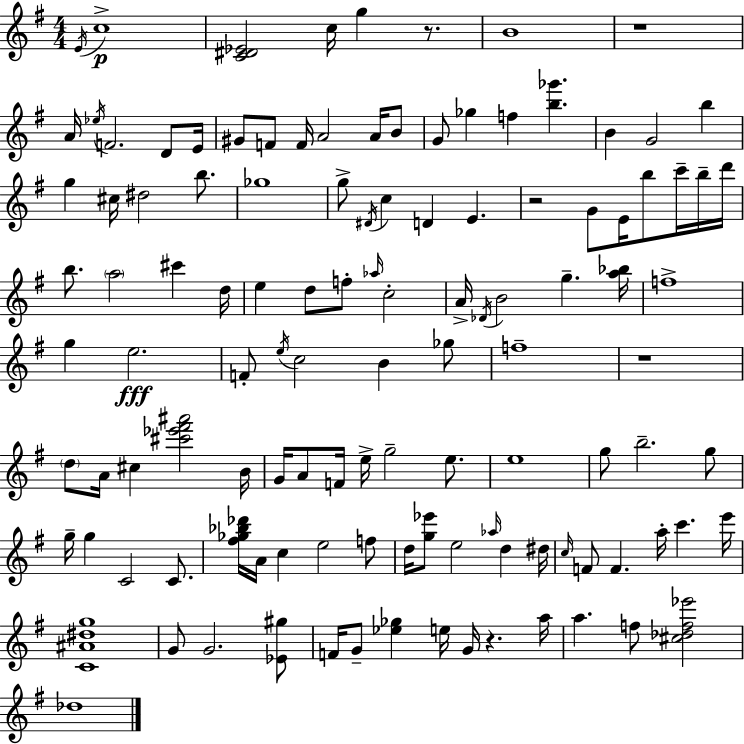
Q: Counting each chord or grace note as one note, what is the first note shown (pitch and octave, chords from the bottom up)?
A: E4